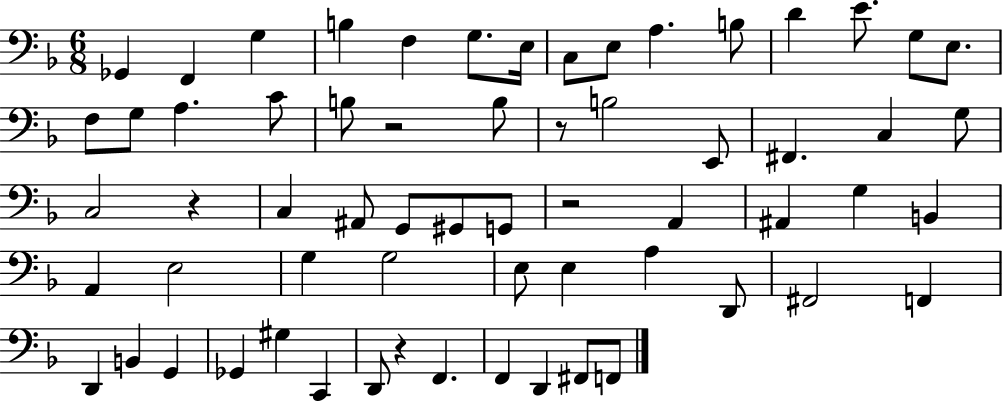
{
  \clef bass
  \numericTimeSignature
  \time 6/8
  \key f \major
  ges,4 f,4 g4 | b4 f4 g8. e16 | c8 e8 a4. b8 | d'4 e'8. g8 e8. | \break f8 g8 a4. c'8 | b8 r2 b8 | r8 b2 e,8 | fis,4. c4 g8 | \break c2 r4 | c4 ais,8 g,8 gis,8 g,8 | r2 a,4 | ais,4 g4 b,4 | \break a,4 e2 | g4 g2 | e8 e4 a4 d,8 | fis,2 f,4 | \break d,4 b,4 g,4 | ges,4 gis4 c,4 | d,8 r4 f,4. | f,4 d,4 fis,8 f,8 | \break \bar "|."
}